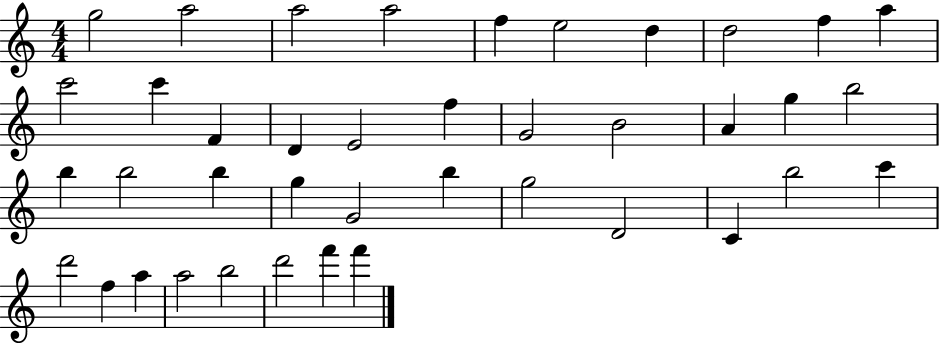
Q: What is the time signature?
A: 4/4